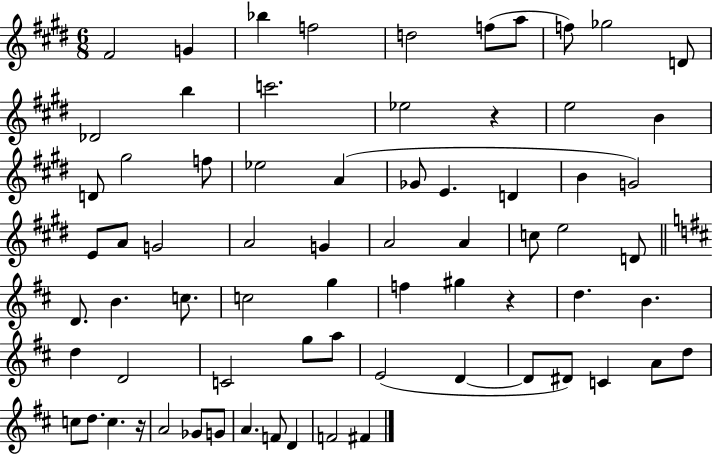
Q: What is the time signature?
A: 6/8